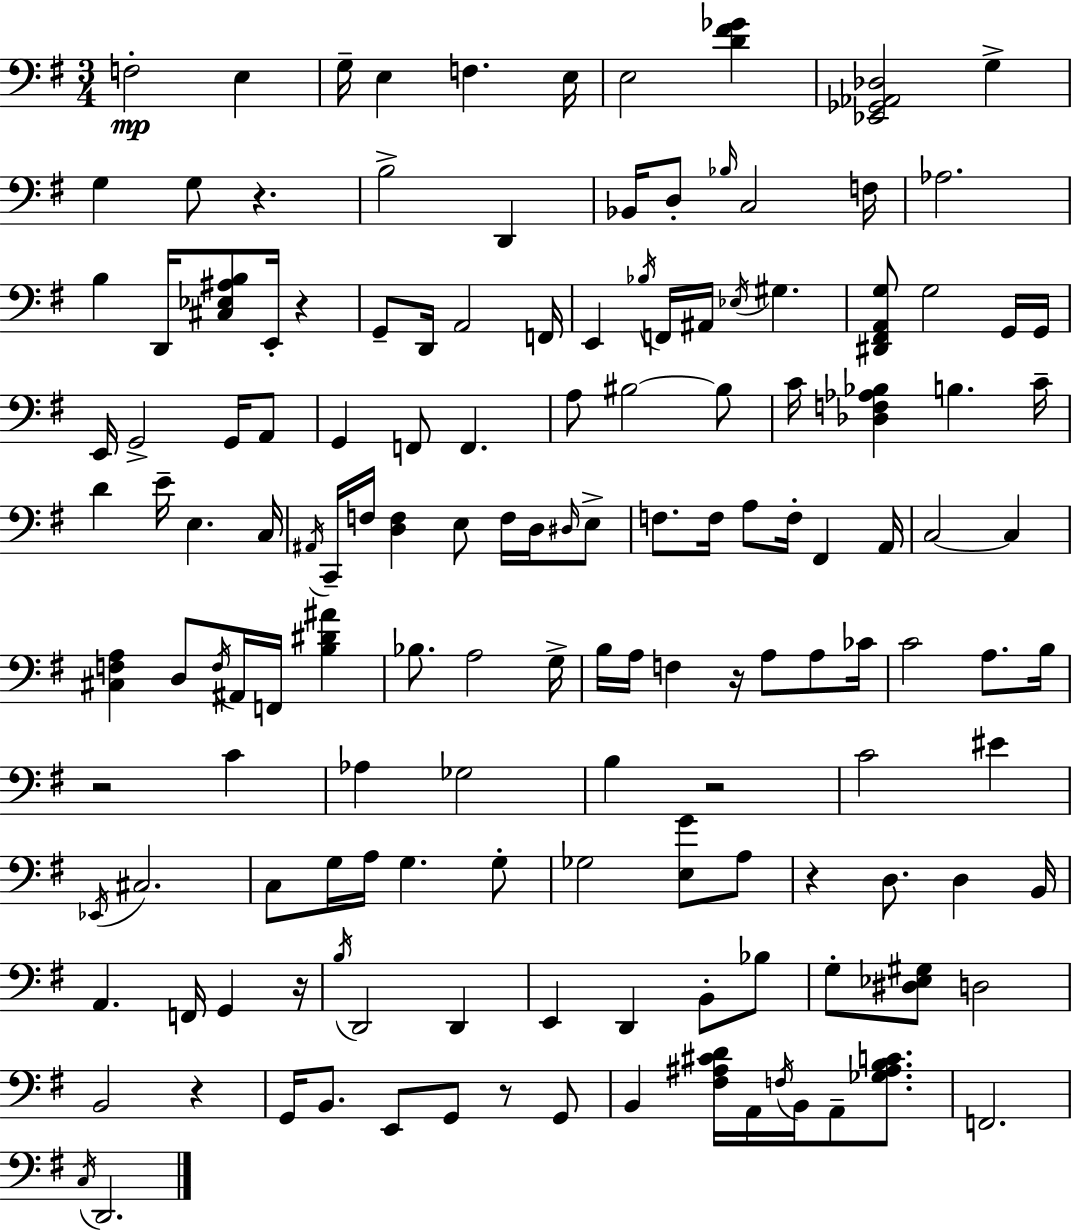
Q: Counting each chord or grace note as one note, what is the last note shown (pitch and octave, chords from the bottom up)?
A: D2